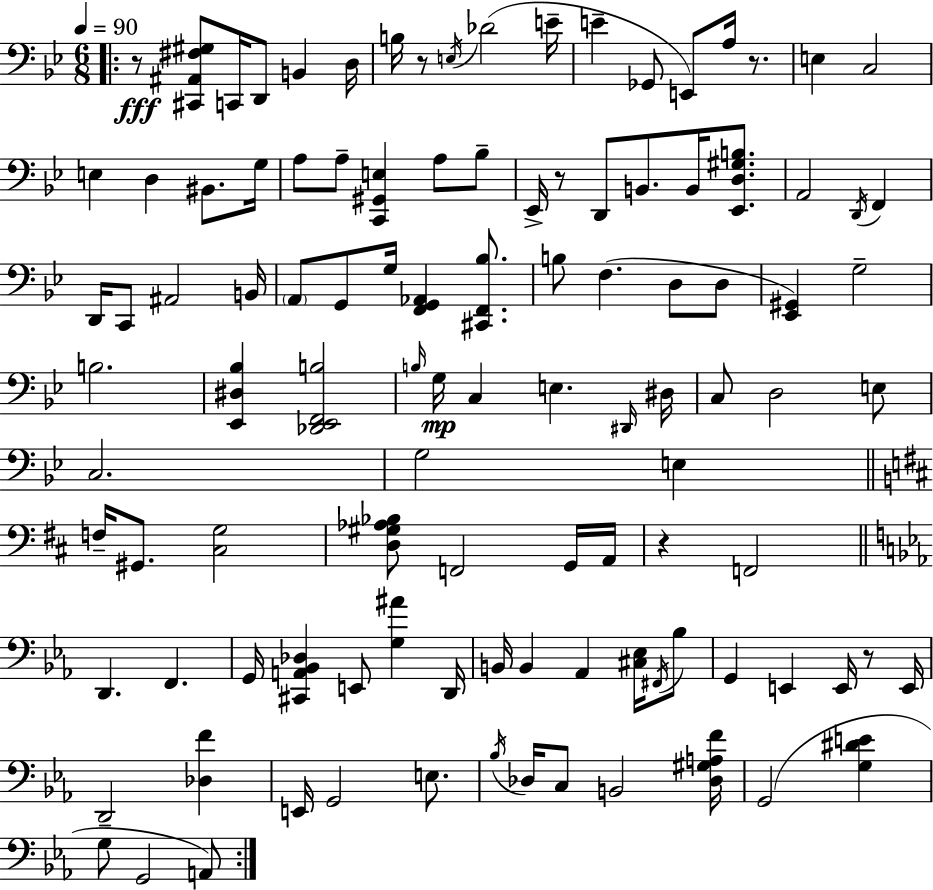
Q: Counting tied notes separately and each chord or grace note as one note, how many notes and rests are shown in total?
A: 108